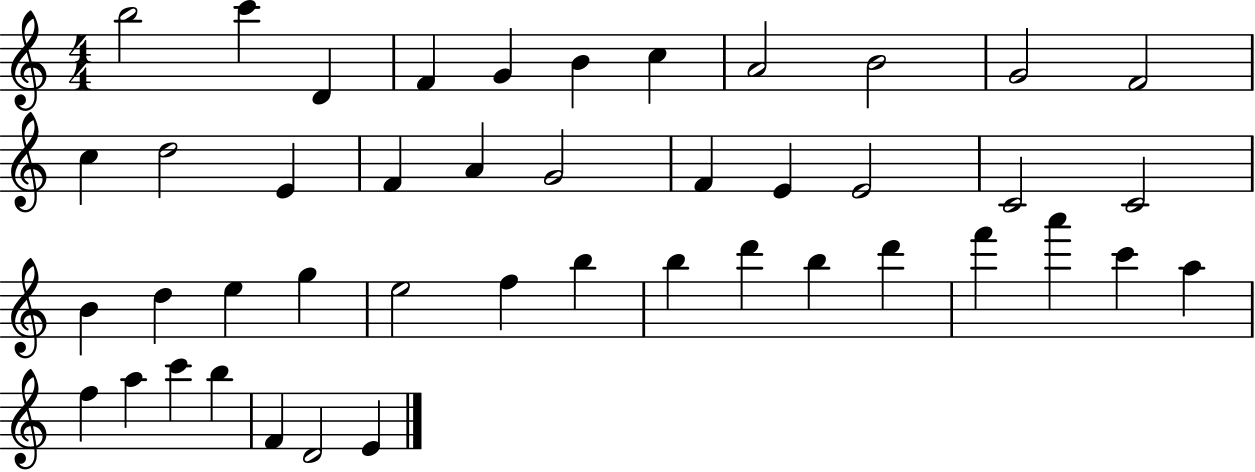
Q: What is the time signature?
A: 4/4